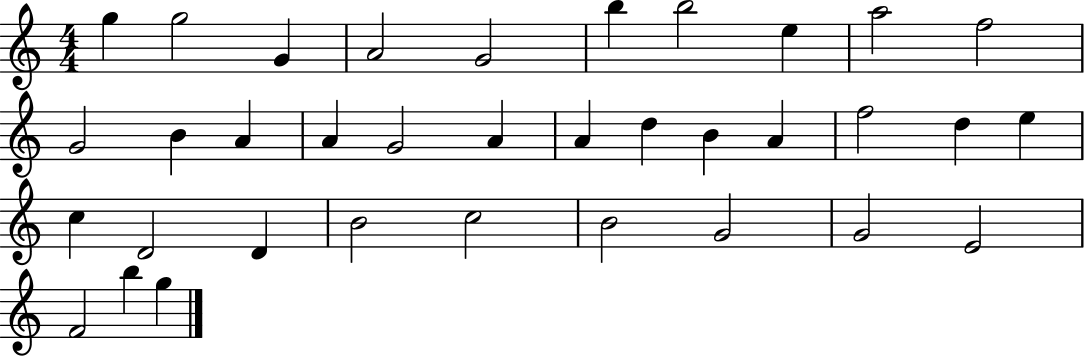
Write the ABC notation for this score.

X:1
T:
M:4/4
L:1/8
K:C
g2 g4 G2 | A4 G4 | b2 b4 e2 | a4 f4 |
G4 B2 A2 | A2 G4 A2 | A2 d2 B2 A2 | f4 d2 e2 |
c2 D4 D2 | B4 c4 | B4 G4 | G4 E4 |
F4 b2 g2 |]